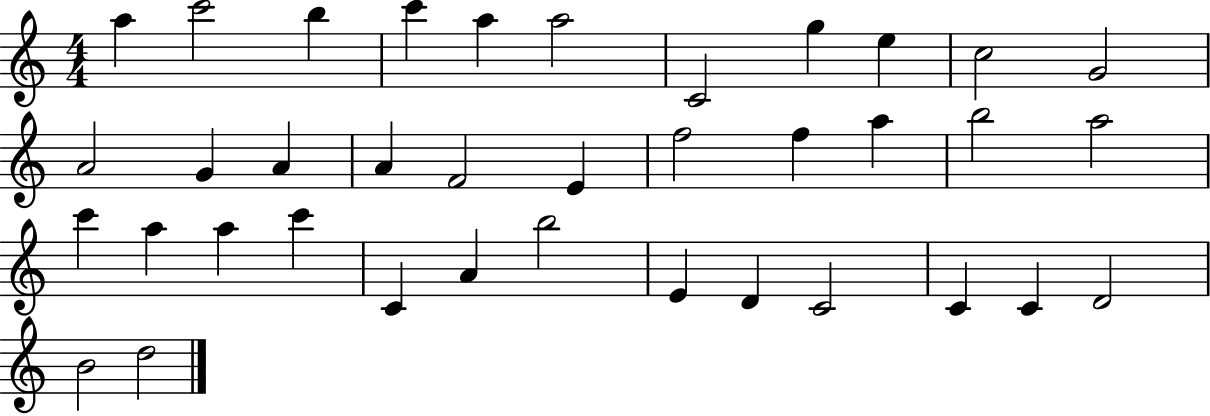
A5/q C6/h B5/q C6/q A5/q A5/h C4/h G5/q E5/q C5/h G4/h A4/h G4/q A4/q A4/q F4/h E4/q F5/h F5/q A5/q B5/h A5/h C6/q A5/q A5/q C6/q C4/q A4/q B5/h E4/q D4/q C4/h C4/q C4/q D4/h B4/h D5/h